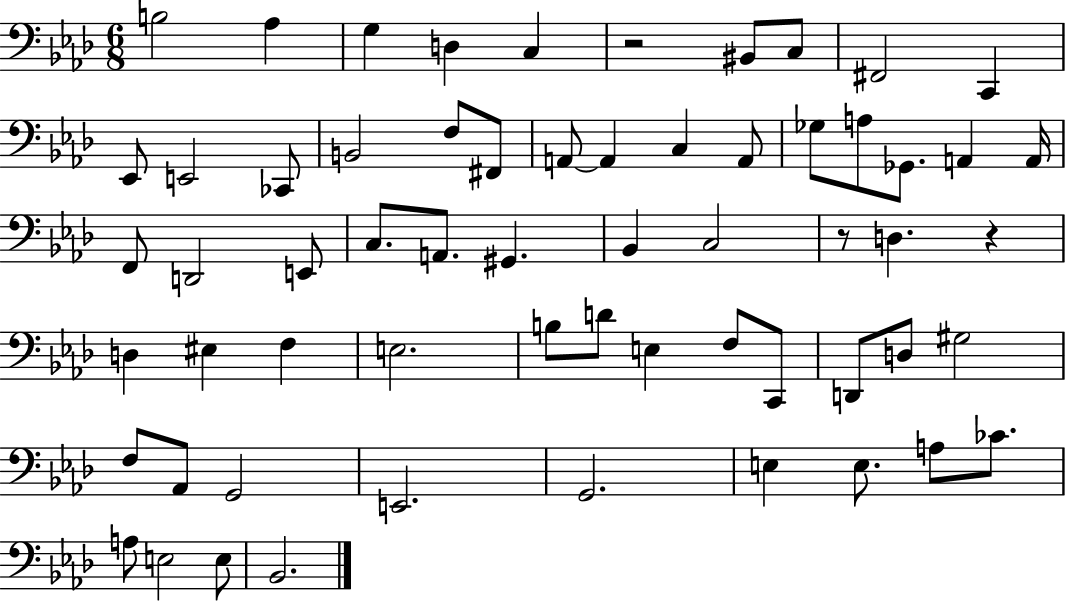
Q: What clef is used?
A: bass